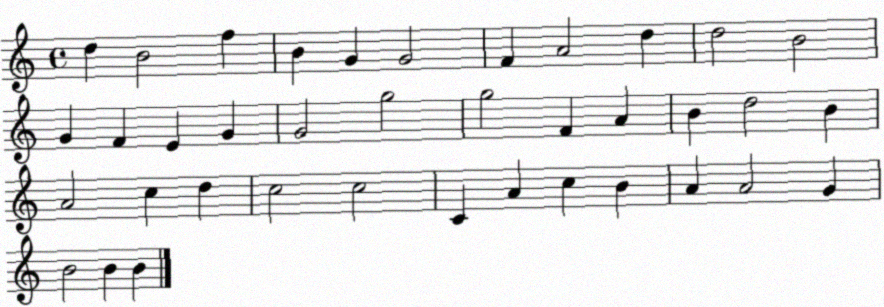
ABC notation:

X:1
T:
M:C
L:1/8
K:C
d2 B4 f2 | B2 G2 G4 | F2 A4 d2 | d4 B4 |
G2 F2 E2 G2 | G4 g4 | g4 F2 A2 | B2 d4 B2 |
A4 c2 d2 | c4 c4 | C2 A2 c2 B2 | A2 A4 G2 |
B4 B2 B2 |]